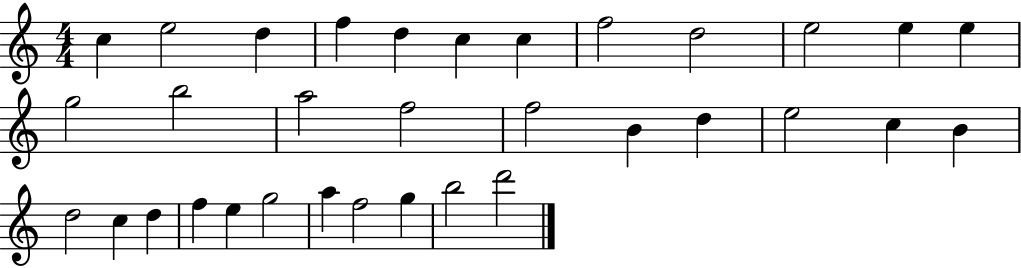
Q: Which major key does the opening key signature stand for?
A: C major